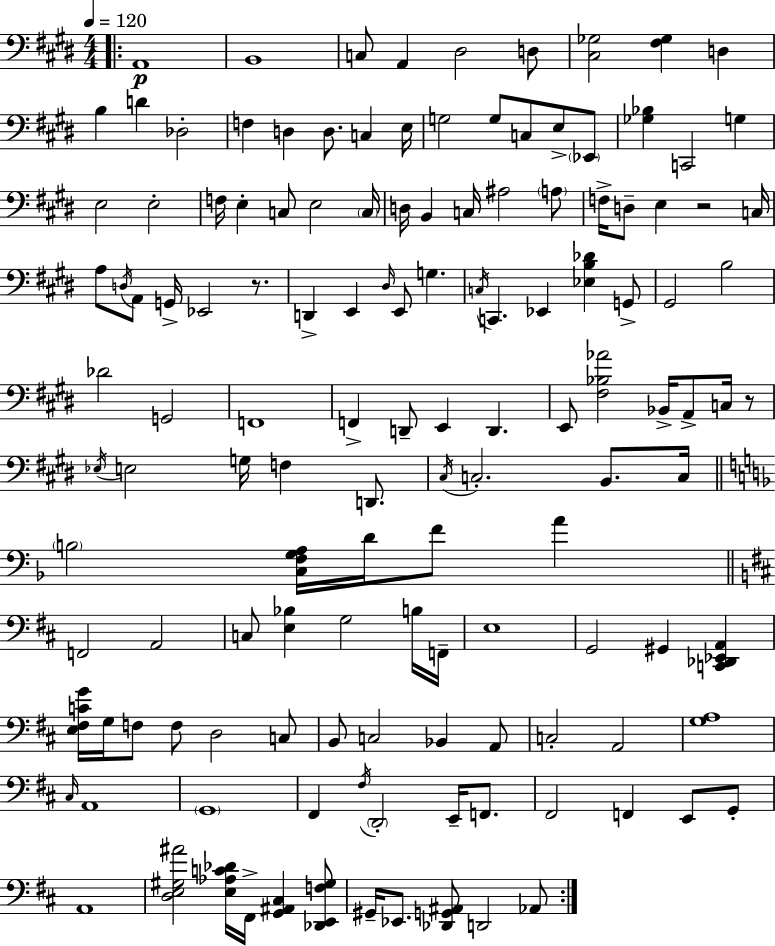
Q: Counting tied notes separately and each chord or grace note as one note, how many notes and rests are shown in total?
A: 134